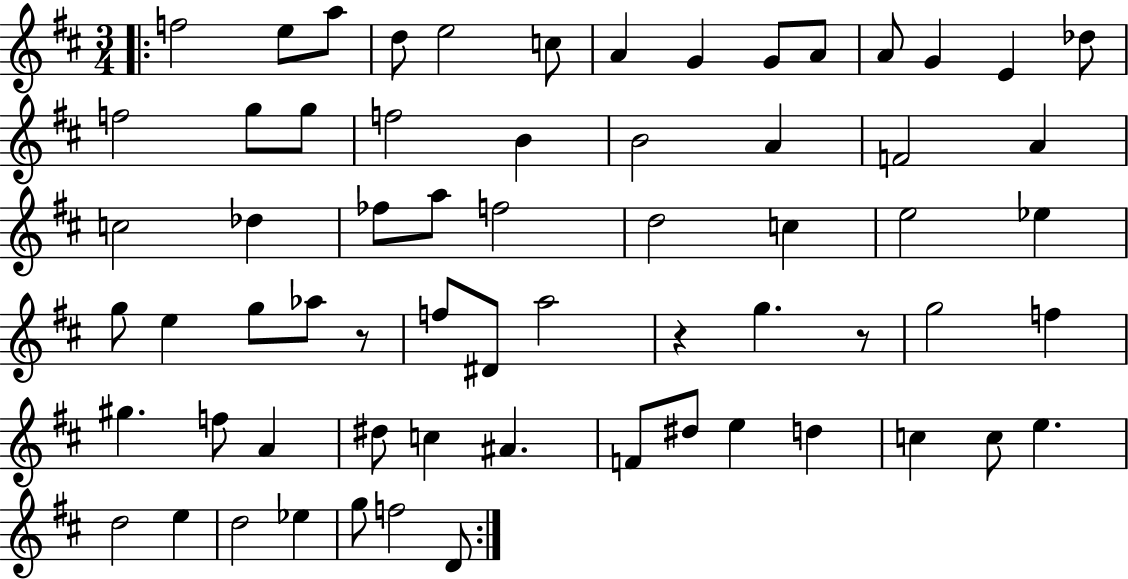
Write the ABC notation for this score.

X:1
T:
M:3/4
L:1/8
K:D
|: =f4 e a | d e4 =c | A2 G2 G A | A G2 E2 _d |
=f4 g g | =f4 B2 | B4 A2 | =F4 A2 |
=c4 _d2 | _f a =f4 | d4 =c2 | e4 _e2 |
g e2 g _a z | =f ^D a4 | z2 g3 z | g4 =f2 |
^g3 =f A2 | ^d =c2 ^A3 | =F ^d e2 =d2 | =c2 =c e3 |
d4 e2 | d4 _e2 | g =f4 D :|